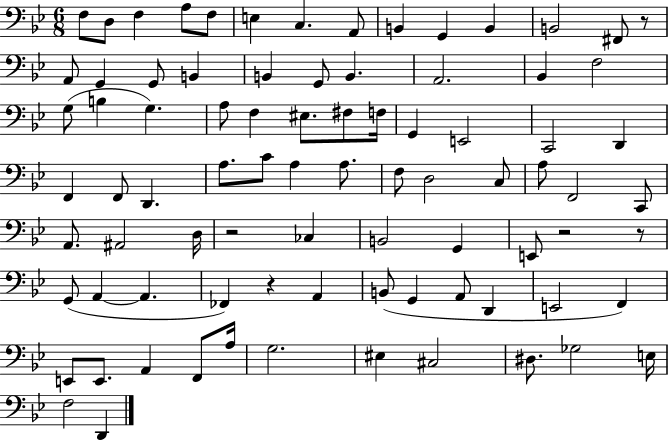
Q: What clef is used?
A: bass